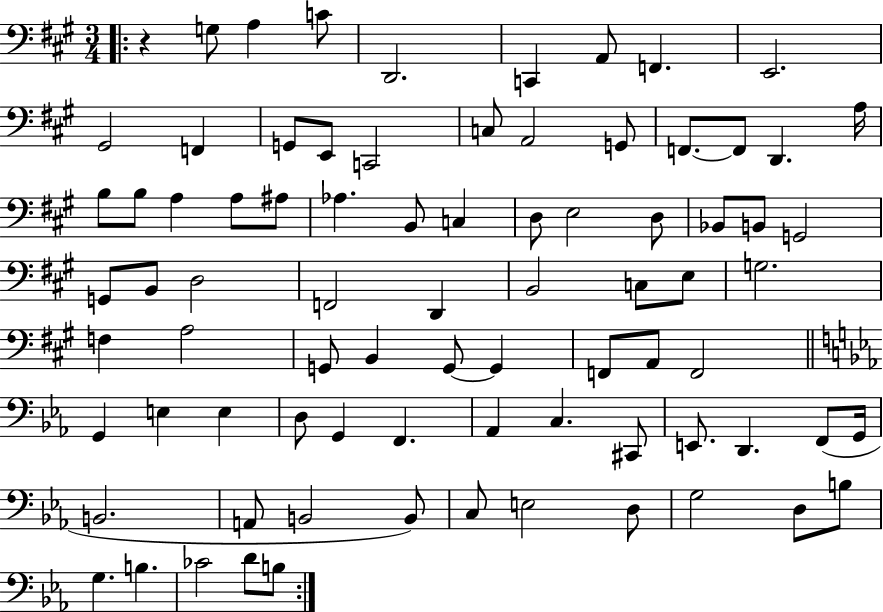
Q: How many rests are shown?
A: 1